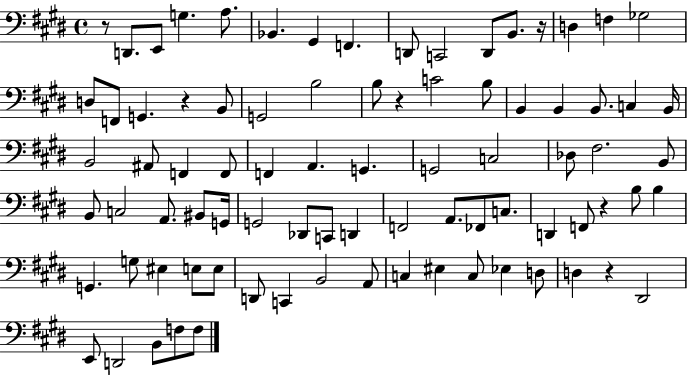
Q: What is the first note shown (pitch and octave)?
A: D2